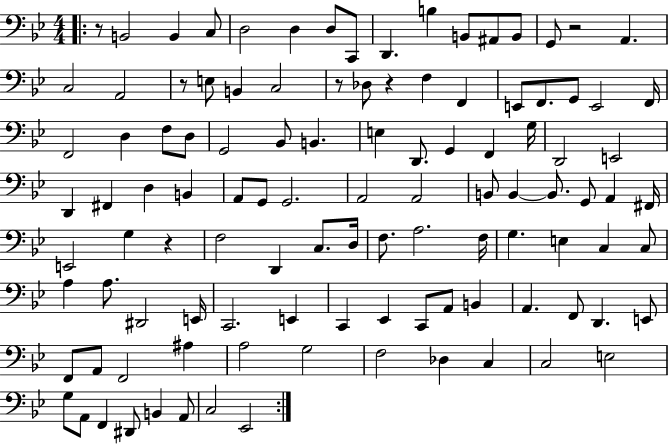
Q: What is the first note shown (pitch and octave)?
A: B2